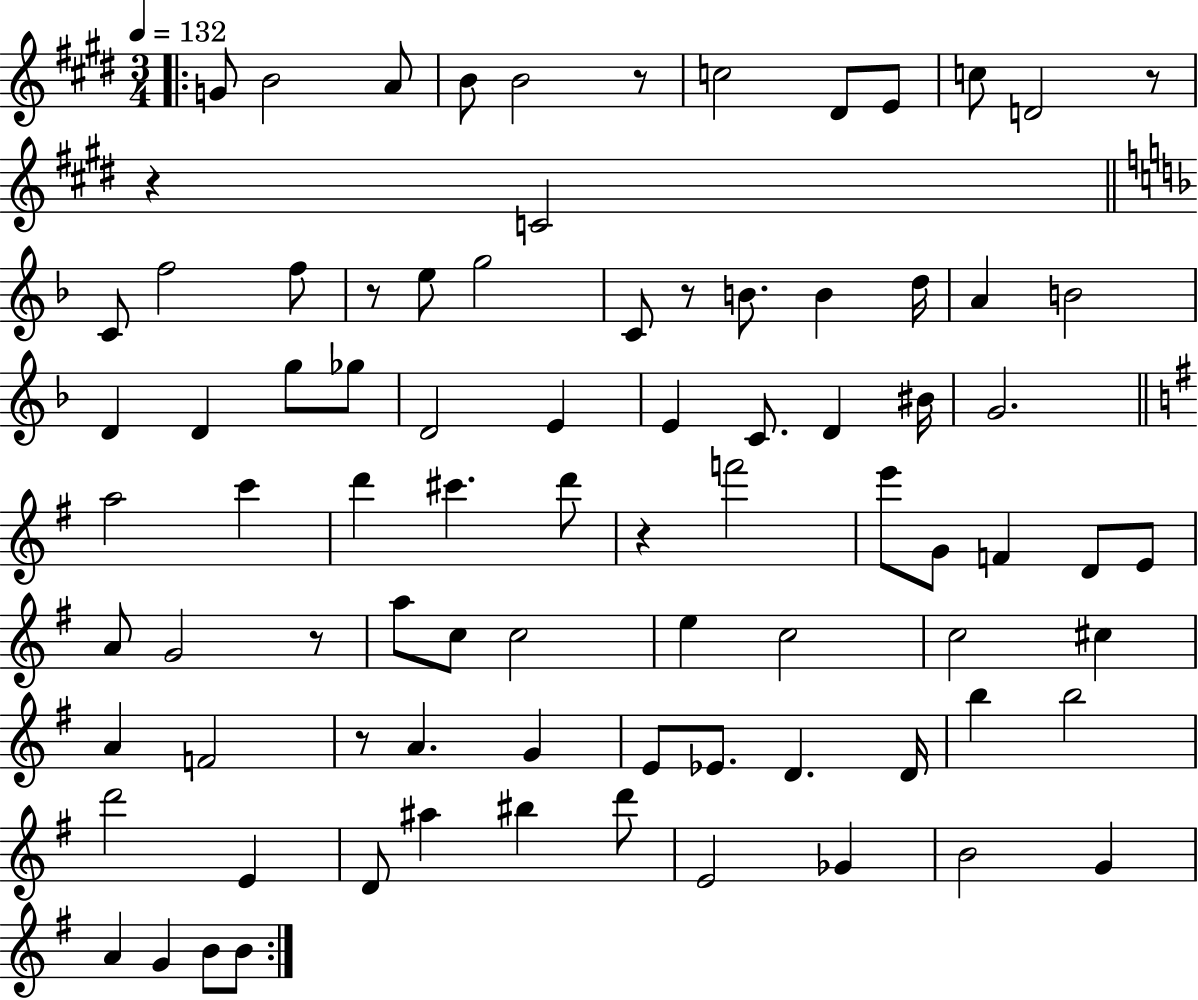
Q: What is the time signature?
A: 3/4